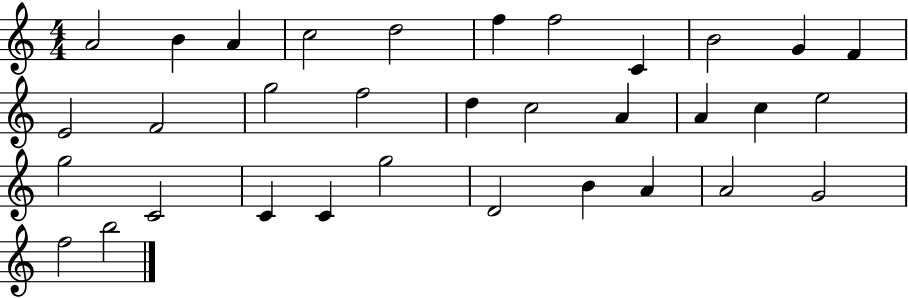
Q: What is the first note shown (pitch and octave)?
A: A4